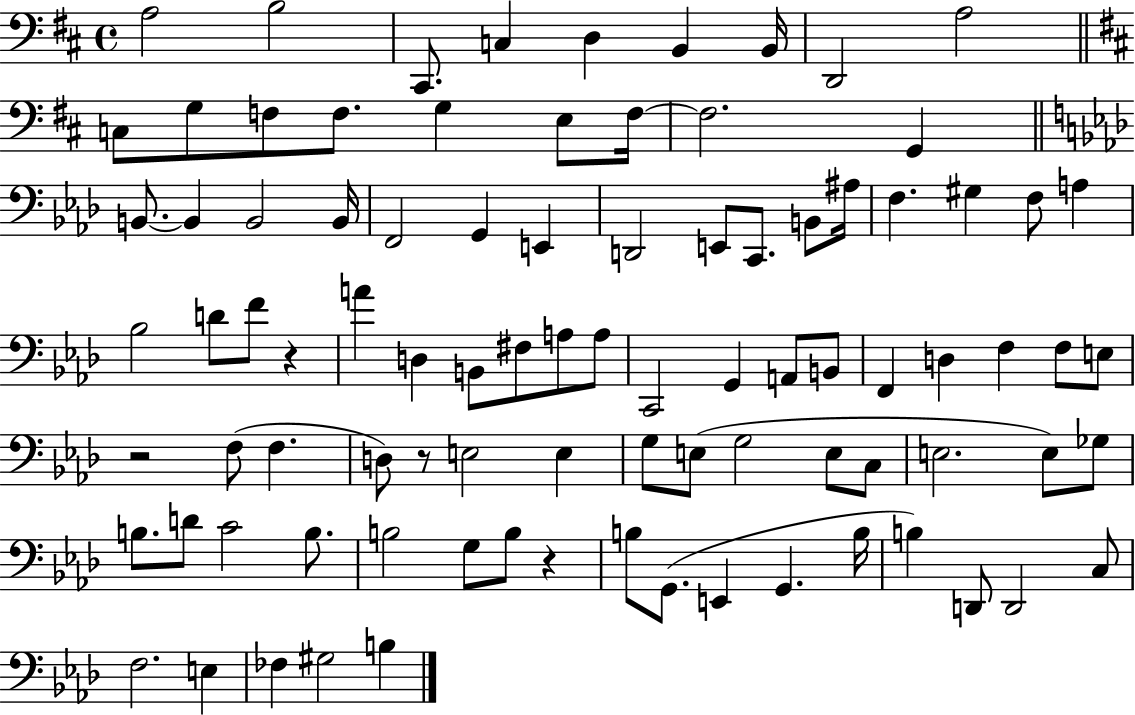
{
  \clef bass
  \time 4/4
  \defaultTimeSignature
  \key d \major
  a2 b2 | cis,8. c4 d4 b,4 b,16 | d,2 a2 | \bar "||" \break \key d \major c8 g8 f8 f8. g4 e8 f16~ | f2. g,4 | \bar "||" \break \key f \minor b,8.~ b,4 b,2 b,16 | f,2 g,4 e,4 | d,2 e,8 c,8. b,8 ais16 | f4. gis4 f8 a4 | \break bes2 d'8 f'8 r4 | a'4 d4 b,8 fis8 a8 a8 | c,2 g,4 a,8 b,8 | f,4 d4 f4 f8 e8 | \break r2 f8( f4. | d8) r8 e2 e4 | g8 e8( g2 e8 c8 | e2. e8) ges8 | \break b8. d'8 c'2 b8. | b2 g8 b8 r4 | b8 g,8.( e,4 g,4. b16 | b4) d,8 d,2 c8 | \break f2. e4 | fes4 gis2 b4 | \bar "|."
}